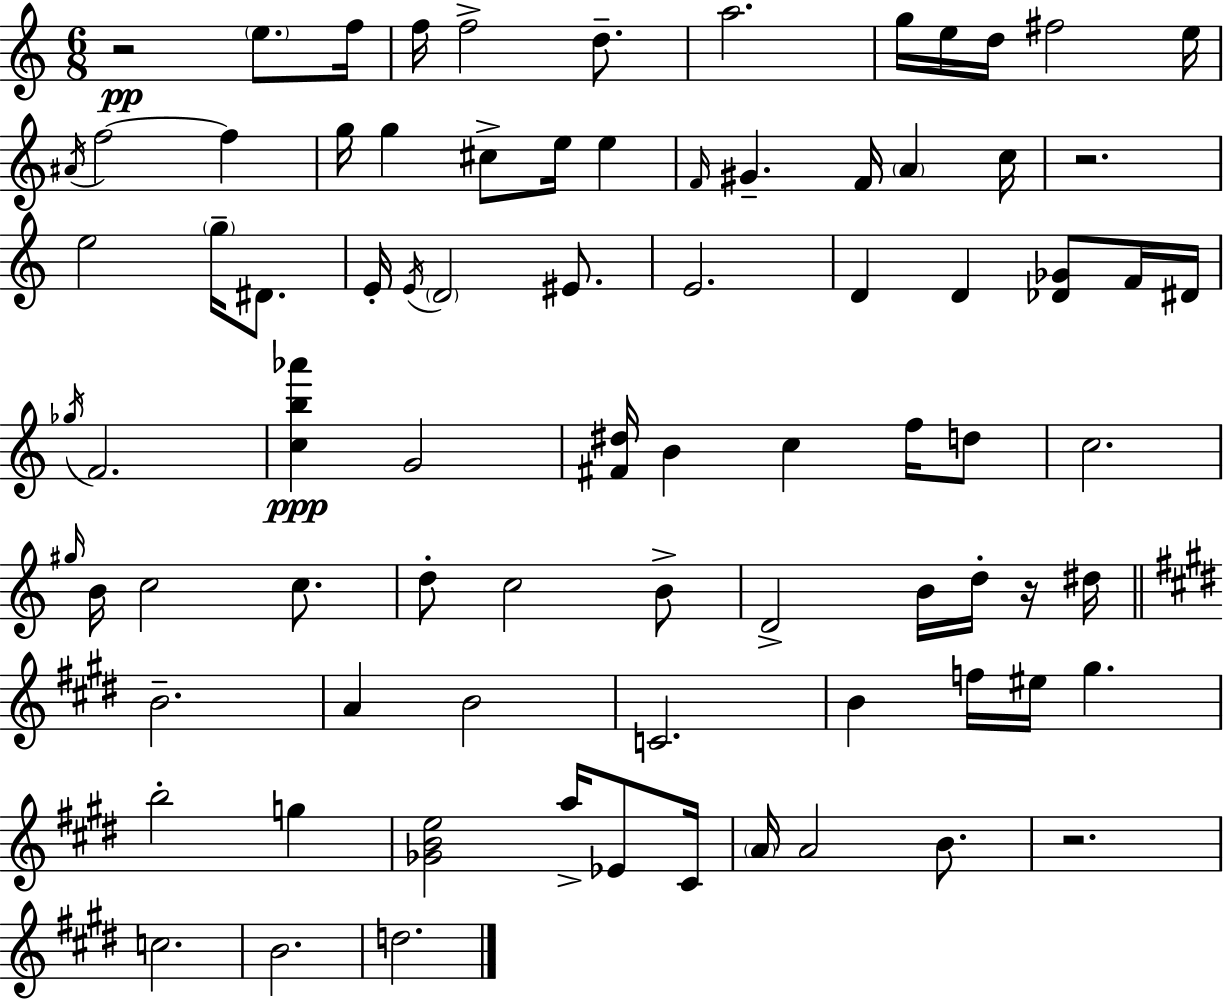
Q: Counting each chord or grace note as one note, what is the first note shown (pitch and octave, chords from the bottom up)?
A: E5